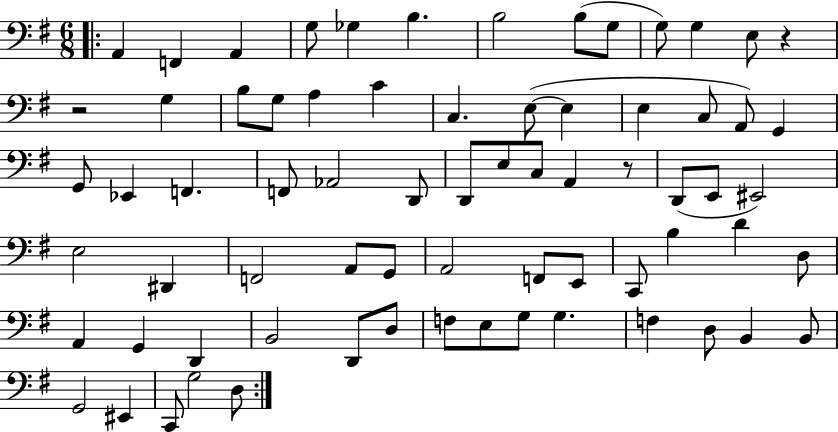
{
  \clef bass
  \numericTimeSignature
  \time 6/8
  \key g \major
  \repeat volta 2 { \bar ".|:" a,4 f,4 a,4 | g8 ges4 b4. | b2 b8( g8 | g8) g4 e8 r4 | \break r2 g4 | b8 g8 a4 c'4 | c4. e8~( e4 | e4 c8 a,8) g,4 | \break g,8 ees,4 f,4. | f,8 aes,2 d,8 | d,8 e8 c8 a,4 r8 | d,8( e,8 eis,2) | \break e2 dis,4 | f,2 a,8 g,8 | a,2 f,8 e,8 | c,8 b4 d'4 d8 | \break a,4 g,4 d,4 | b,2 d,8 d8 | f8 e8 g8 g4. | f4 d8 b,4 b,8 | \break g,2 eis,4 | c,8 g2 d8 | }
}